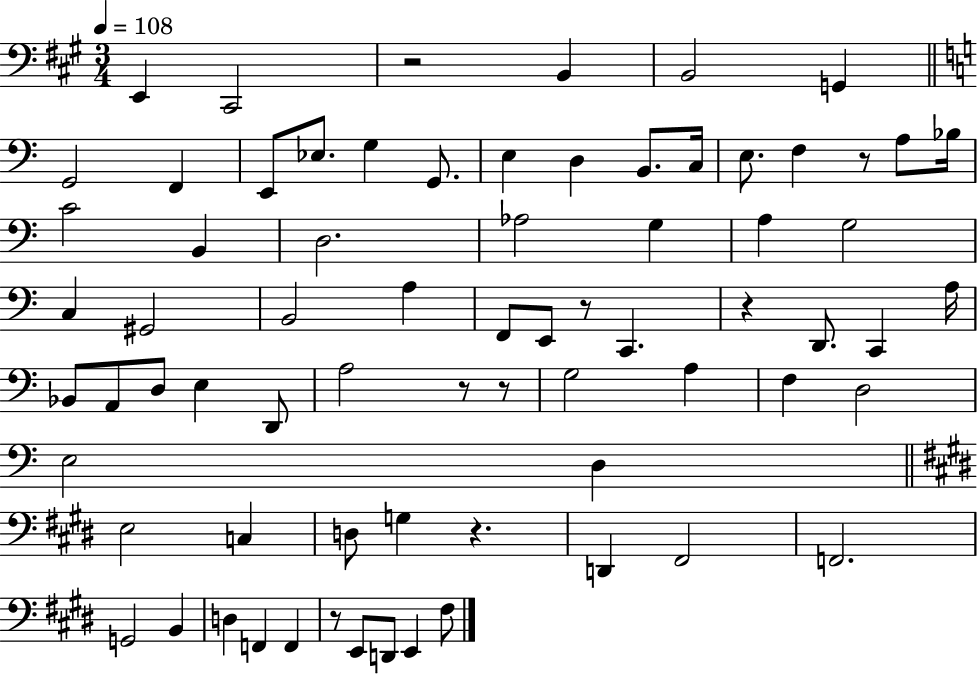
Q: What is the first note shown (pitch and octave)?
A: E2